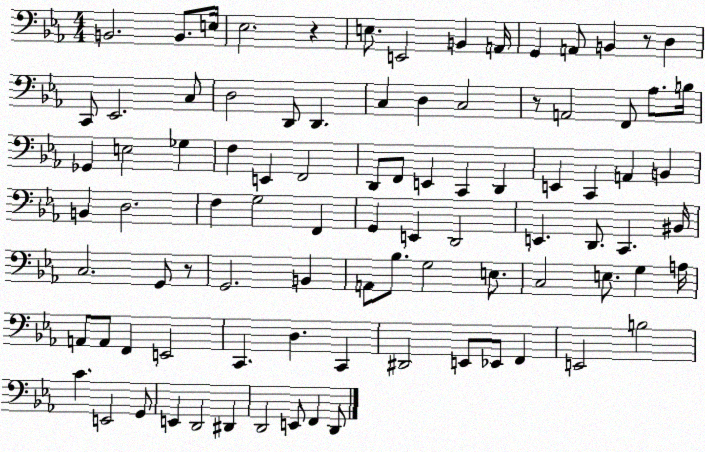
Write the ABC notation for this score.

X:1
T:
M:4/4
L:1/8
K:Eb clef=bass
=B,,6 =B,,3/2 =E,/2 | E,6 z2 | =E,3/2 =E,,4 =B,,2 =A,,/2 | G,,2 =A,, =B,,2 z D,2 |
C,, E,,6 C, | D,4 D,, D,,3 | C,2 D,2 C,4 | z =A,,4 F,, _A,3/2 =B,/2 |
_G,,2 =E,4 _G,2 | F,2 =E,,2 F,,4 | D,, F,, =E,,2 C,,2 D,,2 | =E,,2 C,,2 =A,,2 =B,,2 |
=B,,2 D,6 | F,2 G,4 F,,2 | G,,2 =E,,2 D,,4 | =E,,3 D,,3/2 C,,3 ^B,,/2 |
C,6 G,, z | G,,6 =B,,2 | =A,, B,3/2 G,4 =E,3/2 | C,4 =E,3/2 G,2 =A,/2 |
=A,, =A,, F,,2 =E,,4 | C,,3 D,3 C,,2 | ^D,,4 =E,, _E,, F,,2 | =E,,4 =B,4 |
C3 =E,,4 G,, | =E,,2 D,,4 ^D,,2 | D,,4 =E,, F,,2 D,, |]